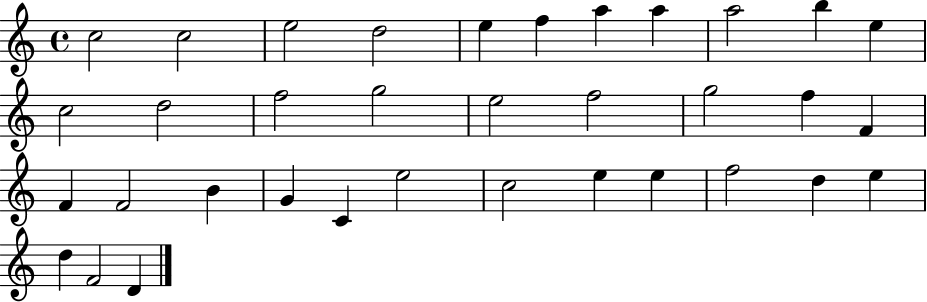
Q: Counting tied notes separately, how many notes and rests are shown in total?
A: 35